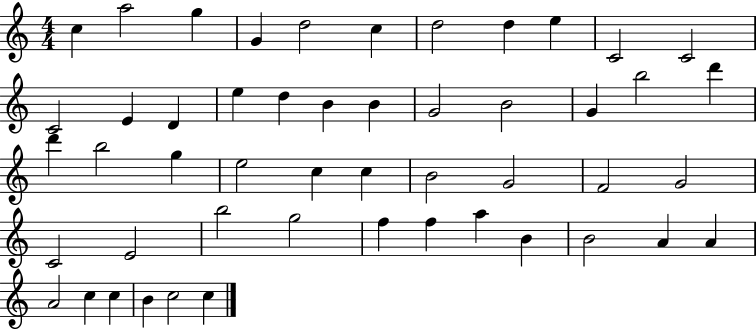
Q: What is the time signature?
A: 4/4